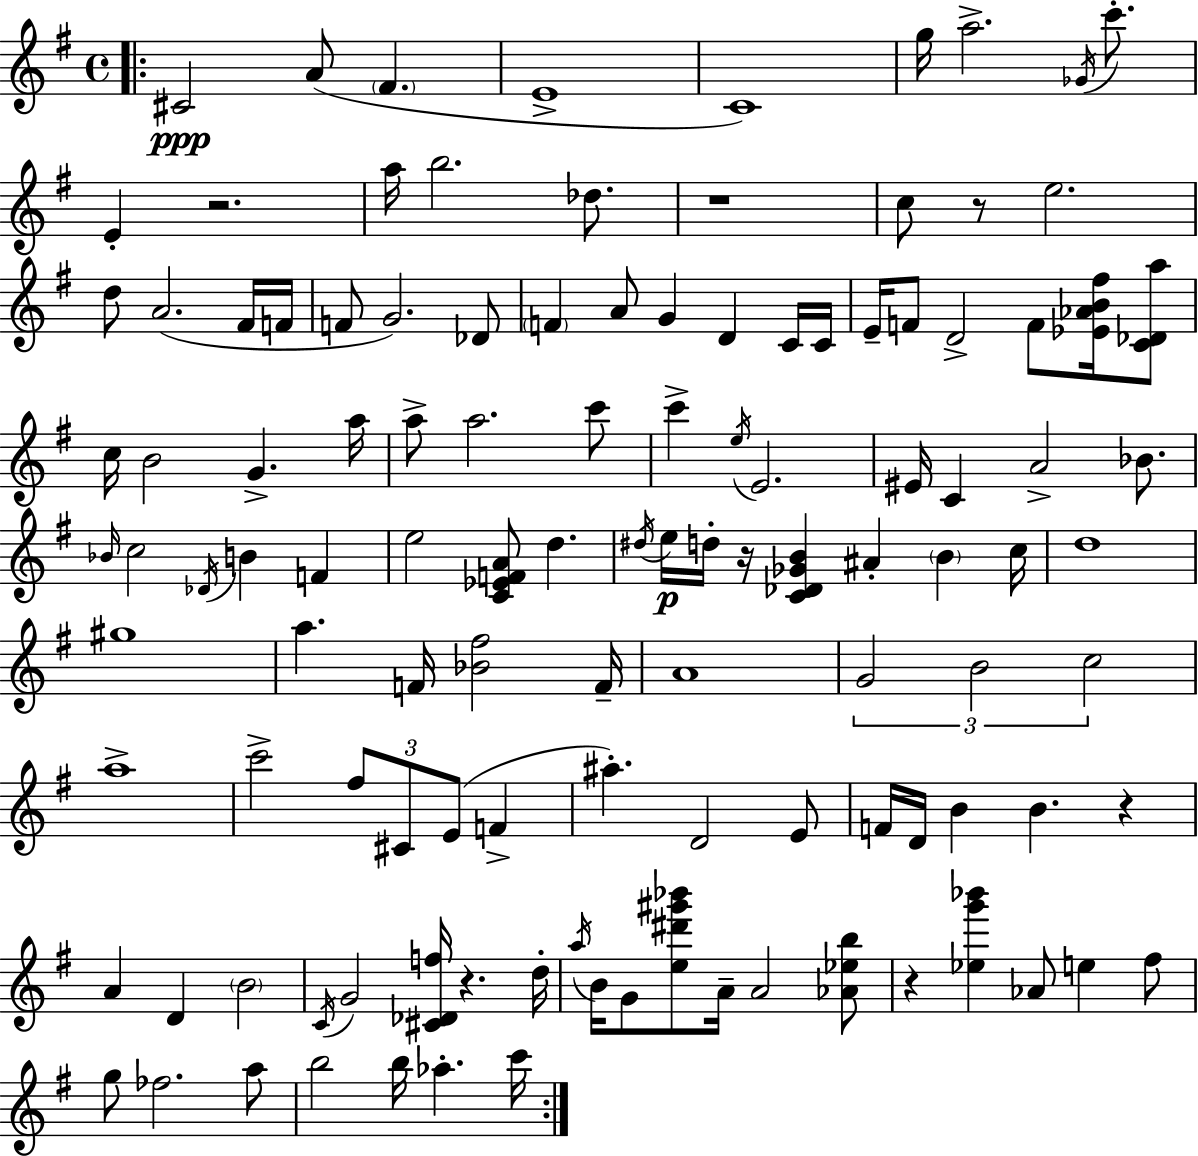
X:1
T:
M:C
L:1/8
K:G
|: !ppp!^C4 (A F3 | !accent!E8 | C8) | g/2 !accent!a6 {/_G/2} .c'3/2 |
.E2 z6 | a/2 b6 _d3/2 | z8 | c z e6 |
d (A6 F/2 =F/2 | =F G6) _D | =F2 A G2 D2 C/2 C/2 | !tenuto!E/2 =F !accent!D4 =F [_E_AB^f]/2 [C_D=a] |
c/2 B4 !accent!G3 a/2 | !accent!a a6 c' | !accent!c'2 {/e/2} E6 | ^E/2 C2 !accent!A4 _B3/2 |
{_B/2} c4 {/_D/2} =B2 =F2 | e4 [C_E=FA] d3 | {/^d/2} !p!e/2 .=d/2 z/2 [C_D_GB]2 .^A2 B2 c/2 | d8 |
^g8 | a3 =F/2 [_B^f]4 !tenuto!=F/2 | A8 | (3G4 B4 c4 |
!accent!a8 | !accent!c'4 (3f ^C (E !accent!=F2 | .^a3) D4 E | =F/2 D/2 B2 B3 z2 |
A2 D2 B4 | {/C/2} G4 [^C_D=f]/2 z3 .=d/2 | {/a/2} B/2 G [e^d'^g'_b'] !tenuto!A/2 A4 [_A_e=b] | z2 [_eg'_b']2 _A =e2 f |
g _f6 a | b4 b/2 ._a3 c'/2 :|